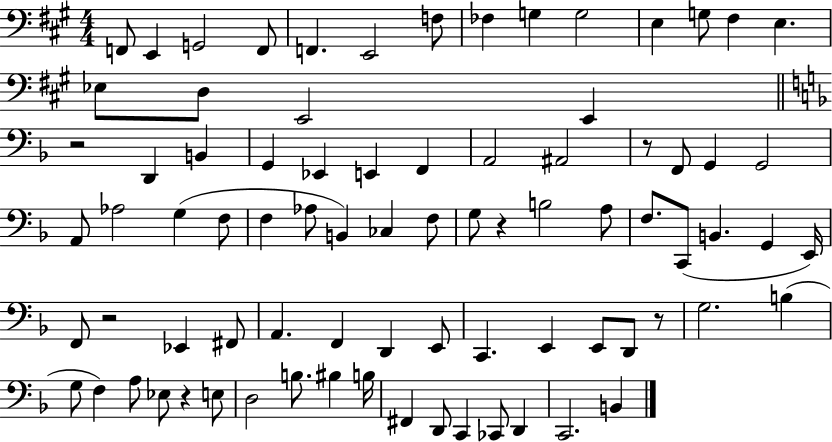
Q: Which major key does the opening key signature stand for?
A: A major